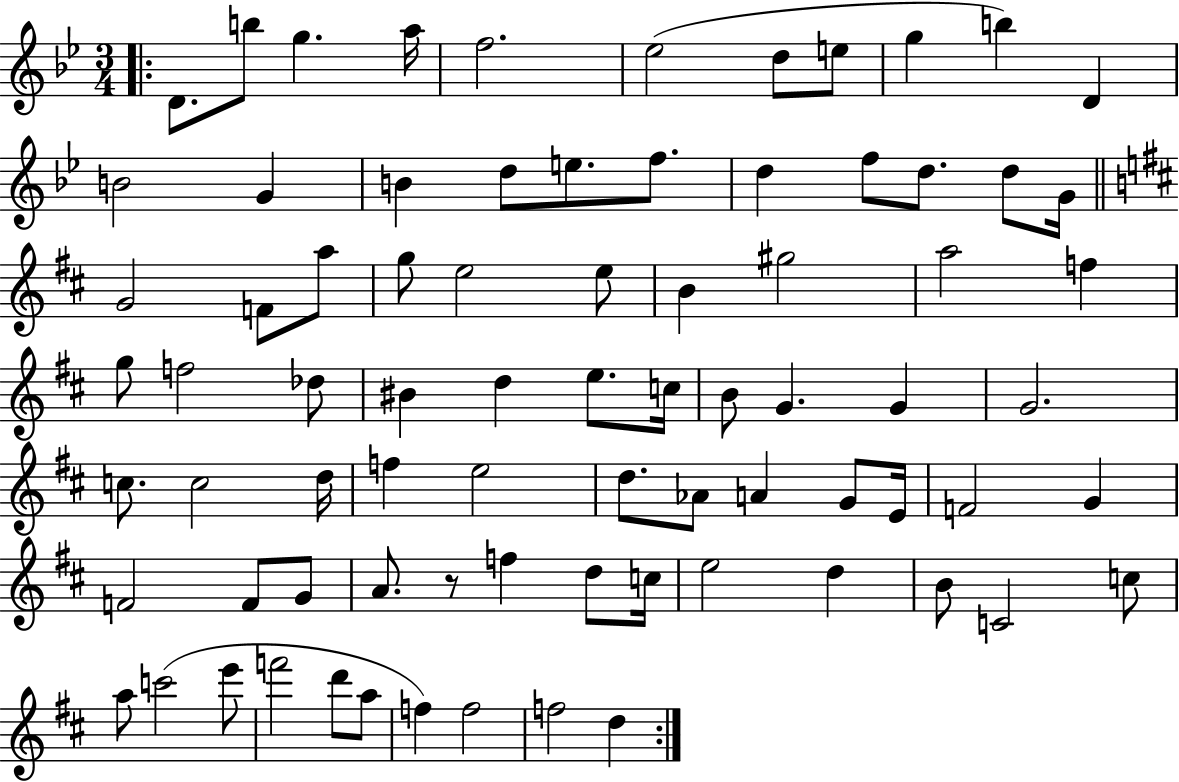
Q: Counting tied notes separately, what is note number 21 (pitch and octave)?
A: D5